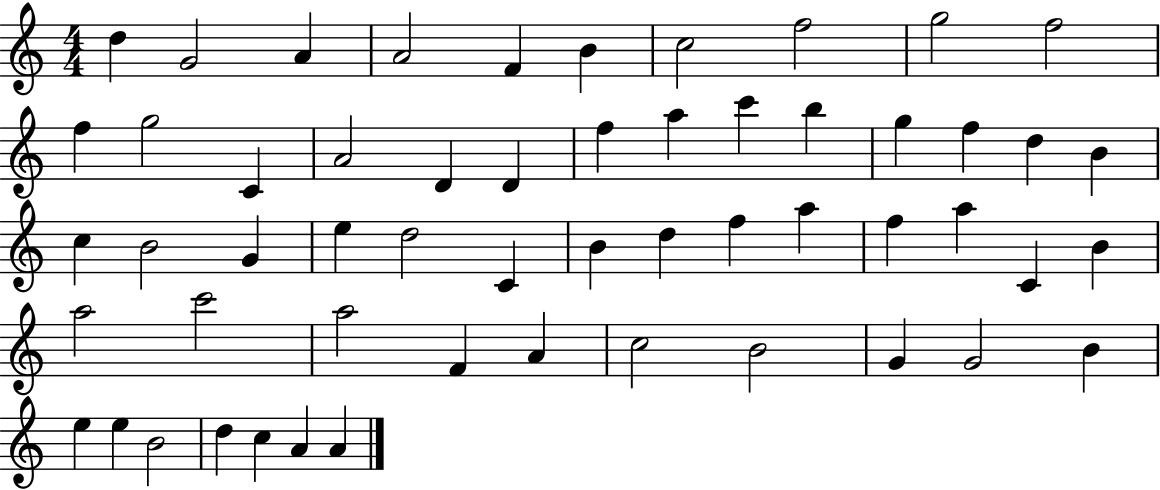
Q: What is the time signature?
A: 4/4